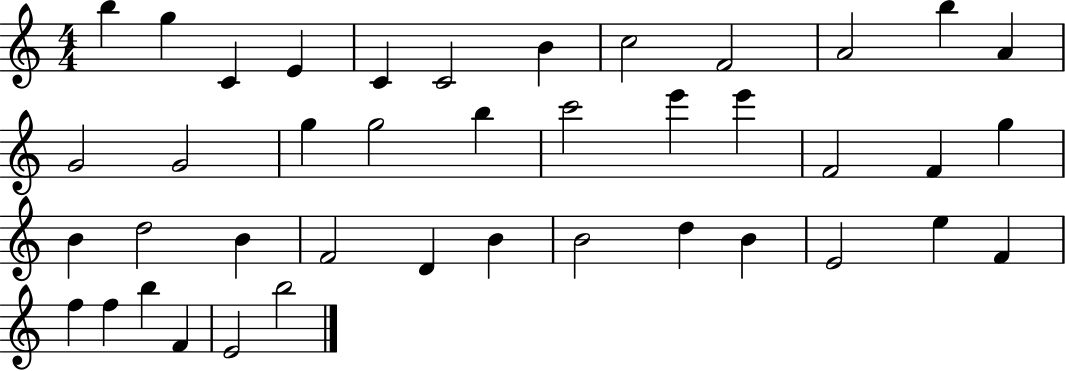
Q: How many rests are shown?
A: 0